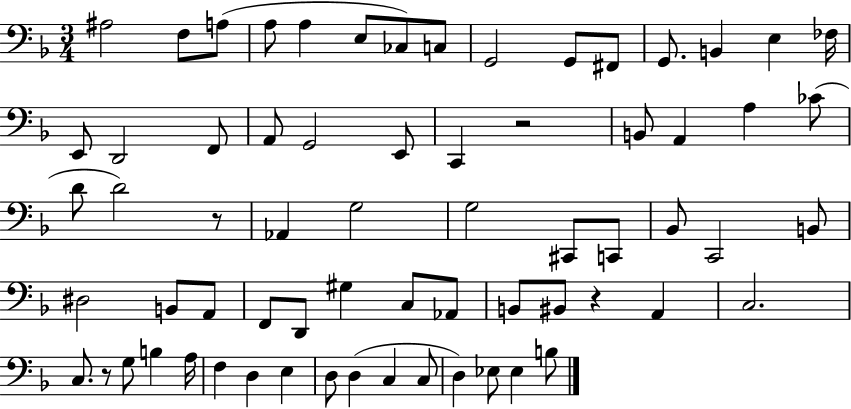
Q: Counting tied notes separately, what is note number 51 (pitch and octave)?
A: B3